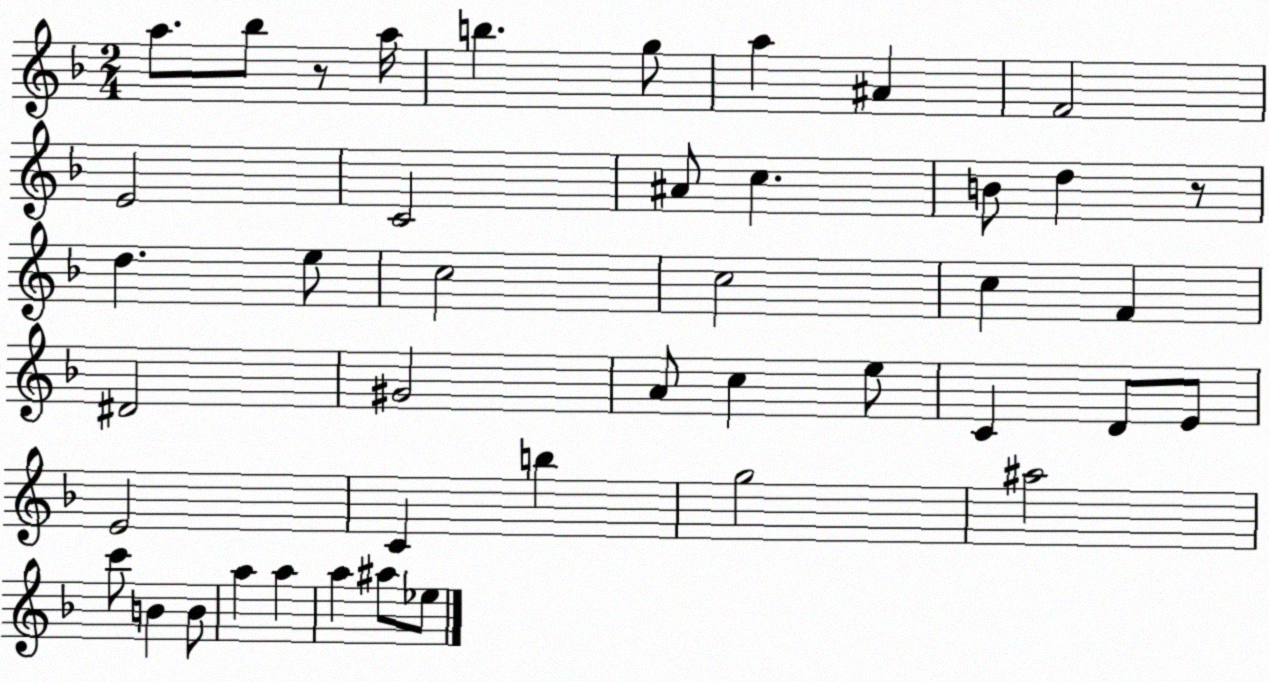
X:1
T:
M:2/4
L:1/8
K:F
a3/2 b z a/2 | =b3 g | a2 ^A2 | F4 |
E4 | C4 | ^A c3 | =B d2 z |
d3 e | c4 | c4 | c2 F2 |
^D4 | ^G4 | A c2 e | C2 D E |
E4 | C2 =b2 | g4 | ^a4 |
c' =B2 =B | a2 a2 | a2 ^a _e |]